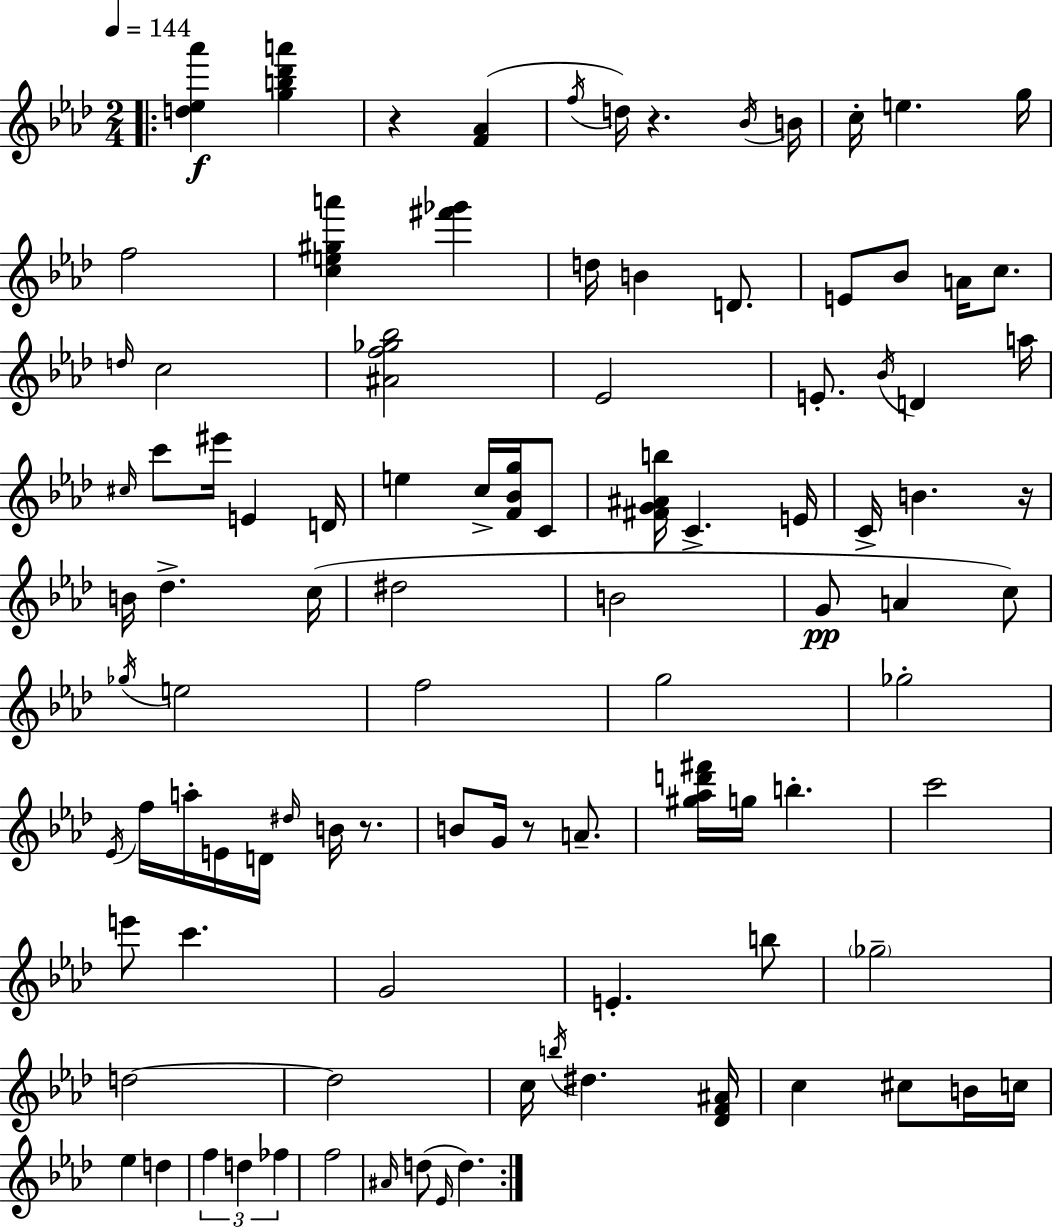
{
  \clef treble
  \numericTimeSignature
  \time 2/4
  \key aes \major
  \tempo 4 = 144
  \repeat volta 2 { \bar ".|:" <d'' ees'' aes'''>4\f <g'' b'' des''' a'''>4 | r4 <f' aes'>4( | \acciaccatura { f''16 } d''16) r4. \acciaccatura { bes'16 } b'16 | c''16-. e''4. g''16 | \break f''2 | <c'' e'' gis'' a'''>4 <fis''' ges'''>4 | d''16 b'4 d'8. | e'8 bes'8 a'16 c''8. | \break \grace { d''16 } c''2 | <ais' f'' ges'' bes''>2 | ees'2 | e'8.-. \acciaccatura { bes'16 } d'4 a''16 | \break \grace { cis''16 } c'''8 eis'''16 e'4 d'16 | e''4 c''16-> <f' bes' g''>16 c'8 | <fis' g' ais' b''>16 c'4.-> e'16 | c'16-> b'4. r16 | \break b'16 des''4.-> c''16( | dis''2 | b'2 | g'8\pp a'4 c''8) | \break \acciaccatura { ges''16 } e''2 | f''2 | g''2 | ges''2-. | \break \acciaccatura { ees'16 } f''16 a''16-. e'16 d'16 \grace { dis''16 } b'16 r8. | b'8 g'16 r8 a'8.-- | <gis'' aes'' d''' fis'''>16 g''16 b''4.-. | c'''2 | \break e'''8 c'''4. | g'2 | e'4.-. b''8 | \parenthesize ges''2-- | \break d''2~ | d''2 | c''16 \acciaccatura { b''16 } dis''4. <des' f' ais'>16 | c''4 cis''8 b'16 c''16 | \break ees''4 d''4 | \tuplet 3/2 { f''4 d''4 fes''4 } | f''2 | \grace { ais'16 } d''8( \grace { ees'16 } d''4.) | \break }
}